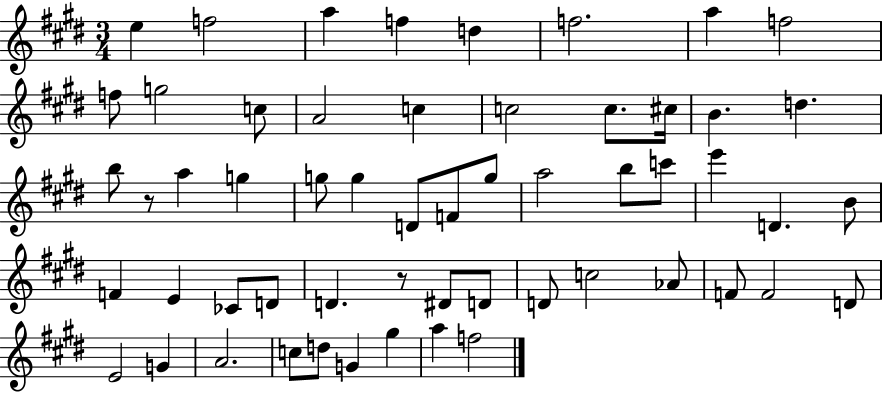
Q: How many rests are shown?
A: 2